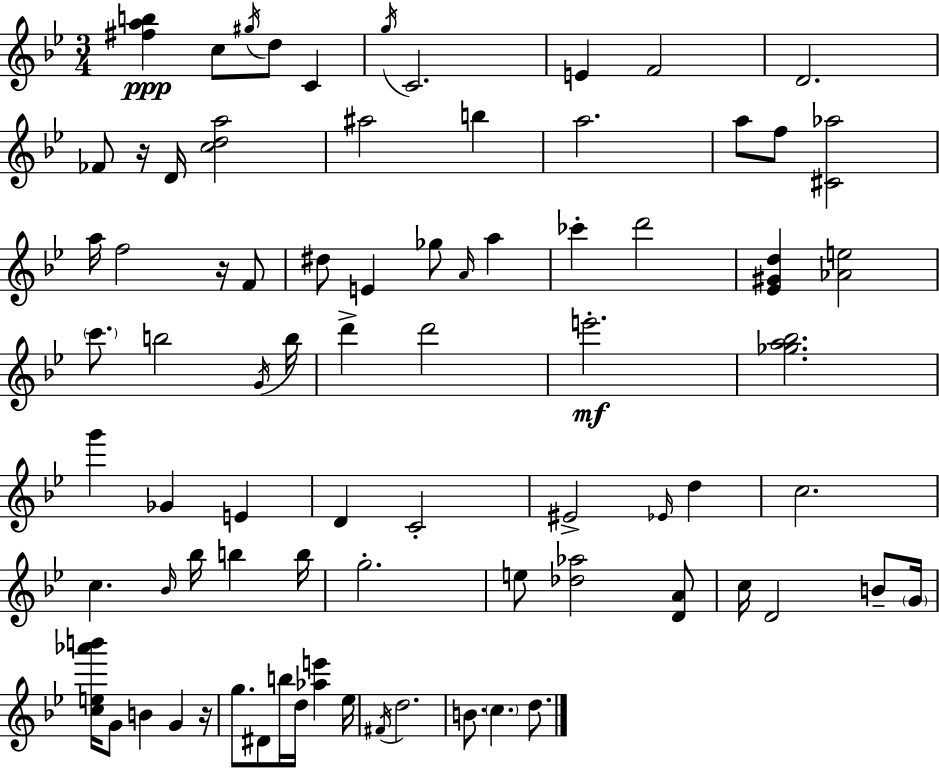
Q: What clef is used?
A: treble